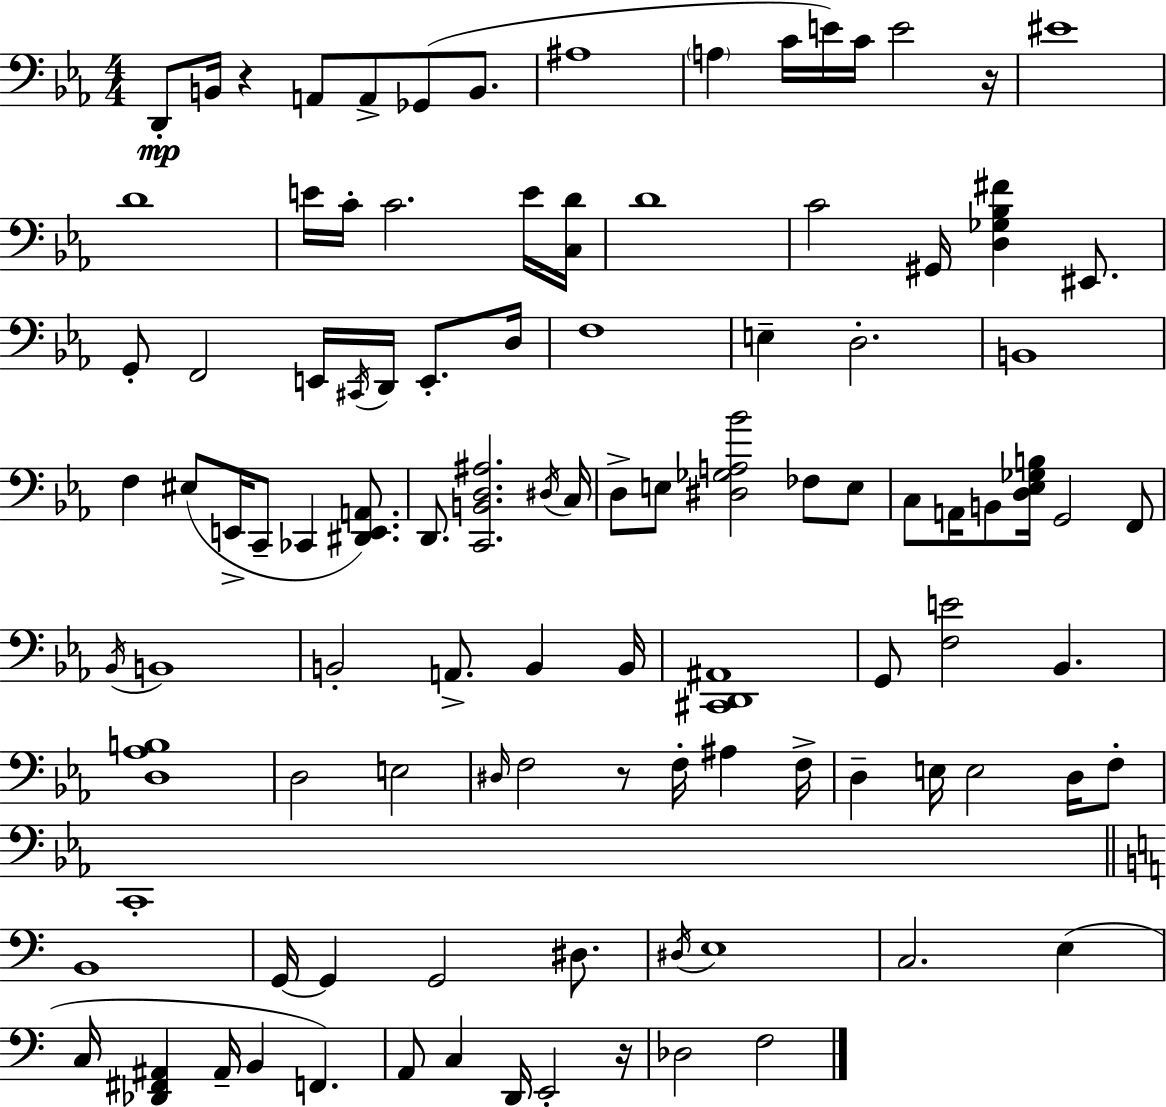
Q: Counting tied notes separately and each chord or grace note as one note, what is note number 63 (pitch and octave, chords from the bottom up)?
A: [C#2,D2,A#2]